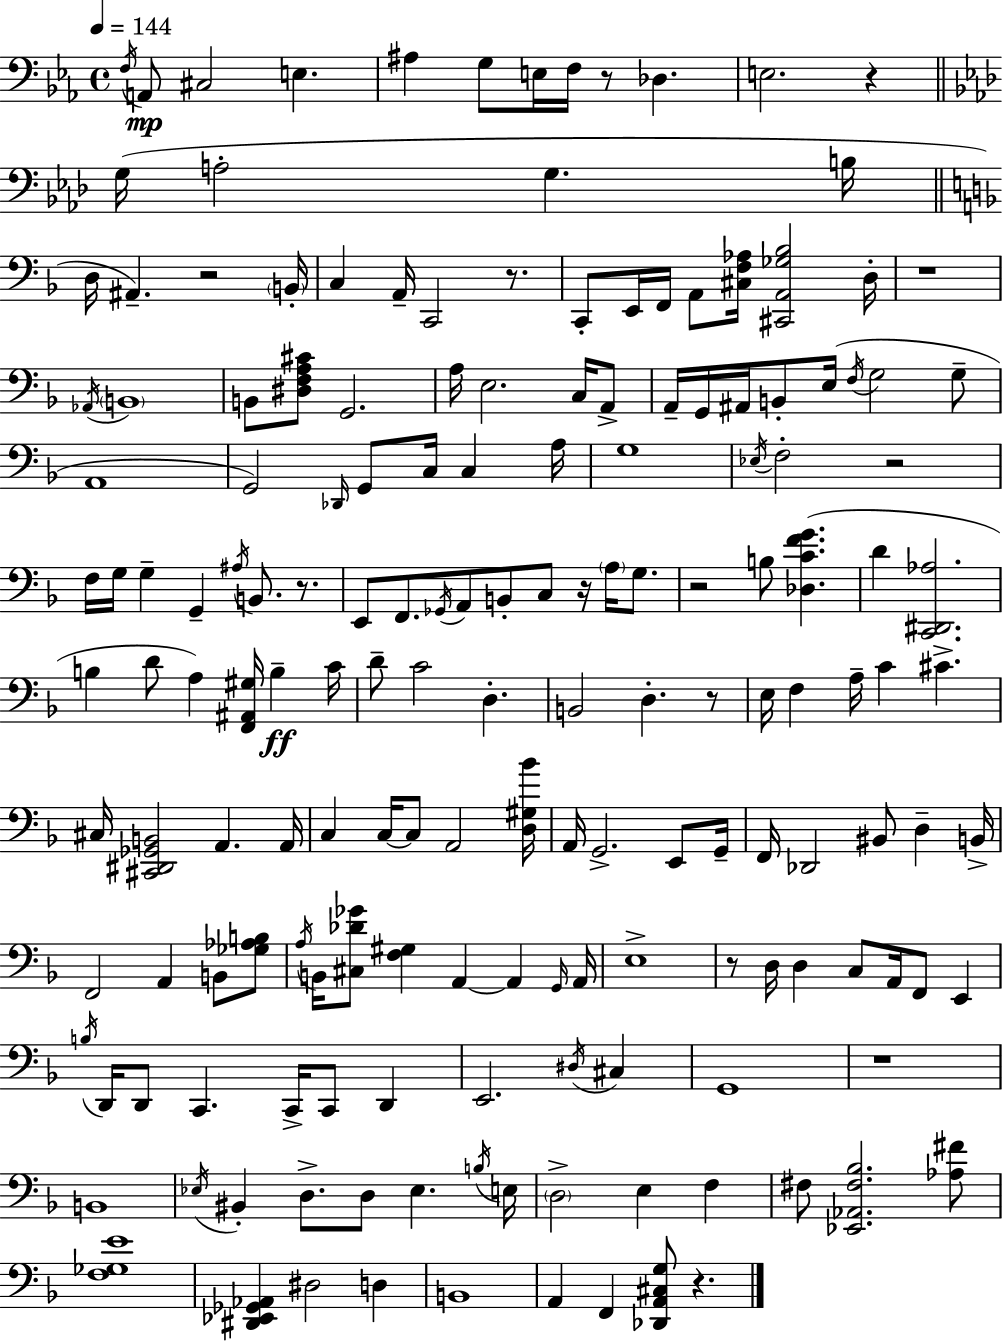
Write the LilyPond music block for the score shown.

{
  \clef bass
  \time 4/4
  \defaultTimeSignature
  \key ees \major
  \tempo 4 = 144
  \acciaccatura { f16 }\mp a,8 cis2 e4. | ais4 g8 e16 f16 r8 des4. | e2. r4 | \bar "||" \break \key aes \major g16( a2-. g4. b16 | \bar "||" \break \key f \major d16 ais,4.--) r2 \parenthesize b,16-. | c4 a,16-- c,2 r8. | c,8-. e,16 f,16 a,8 <cis f aes>16 <cis, a, ges bes>2 d16-. | r1 | \break \acciaccatura { aes,16 } \parenthesize b,1 | b,8 <dis f a cis'>8 g,2. | a16 e2. c16 a,8-> | a,16-- g,16 ais,16 b,8-. e16( \acciaccatura { f16 } g2 g8-- | \break a,1 | g,2) \grace { des,16 } g,8 c16 c4 a16 | g1 | \acciaccatura { ees16 } f2-. r2 | \break f16 g16 g4-- g,4-- \acciaccatura { ais16 } b,8. r8. | e,8 f,8. \acciaccatura { ges,16 } a,8 b,8-. c8 r16 \parenthesize a16 g8. | r2 b8 <des c' f' g'>4.( | d'4 <c, dis, aes>2. | \break b4 d'8 a4) <f, ais, gis>16 b4--\ff c'16 | d'8-- c'2 d4.-. | b,2 d4.-. r8 | e16 f4 a16-- c'4 cis'4.-> | \break cis16 <cis, dis, ges, b,>2 a,4. a,16 | c4 c16~ c8 a,2 <d gis bes'>16 | a,16 g,2.-> e,8 g,16-- | f,16 des,2 bis,8 d4-- b,16-> | \break f,2 a,4 b,8 <ges aes b>8 | \acciaccatura { a16 } b,16 <cis des' ges'>8 <f gis>4 a,4~ a,4 \grace { g,16 } a,16 | e1-> | r8 d16 d4 c8 a,16 f,8 e,4 | \break \acciaccatura { b16 } d,16 d,8 c,4. c,16-> c,8 d,4 | e,2. \acciaccatura { dis16 } cis4 | g,1 | r1 | \break b,1 | \acciaccatura { ees16 } bis,4-. d8.-> d8 ees4. \acciaccatura { b16 } e16 | \parenthesize d2-> e4 f4 | fis8 <ees, aes, fis bes>2. <aes fis'>8 | \break <f ges e'>1 | <dis, ees, ges, aes,>4 dis2 d4 | b,1 | a,4 f,4 <des, a, cis g>8 r4. | \break \bar "|."
}